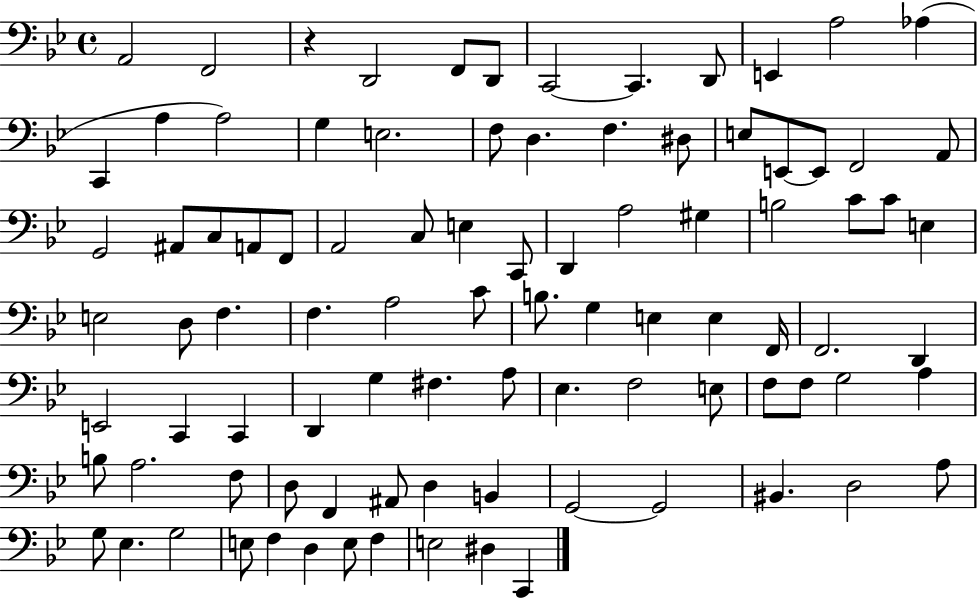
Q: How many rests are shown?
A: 1